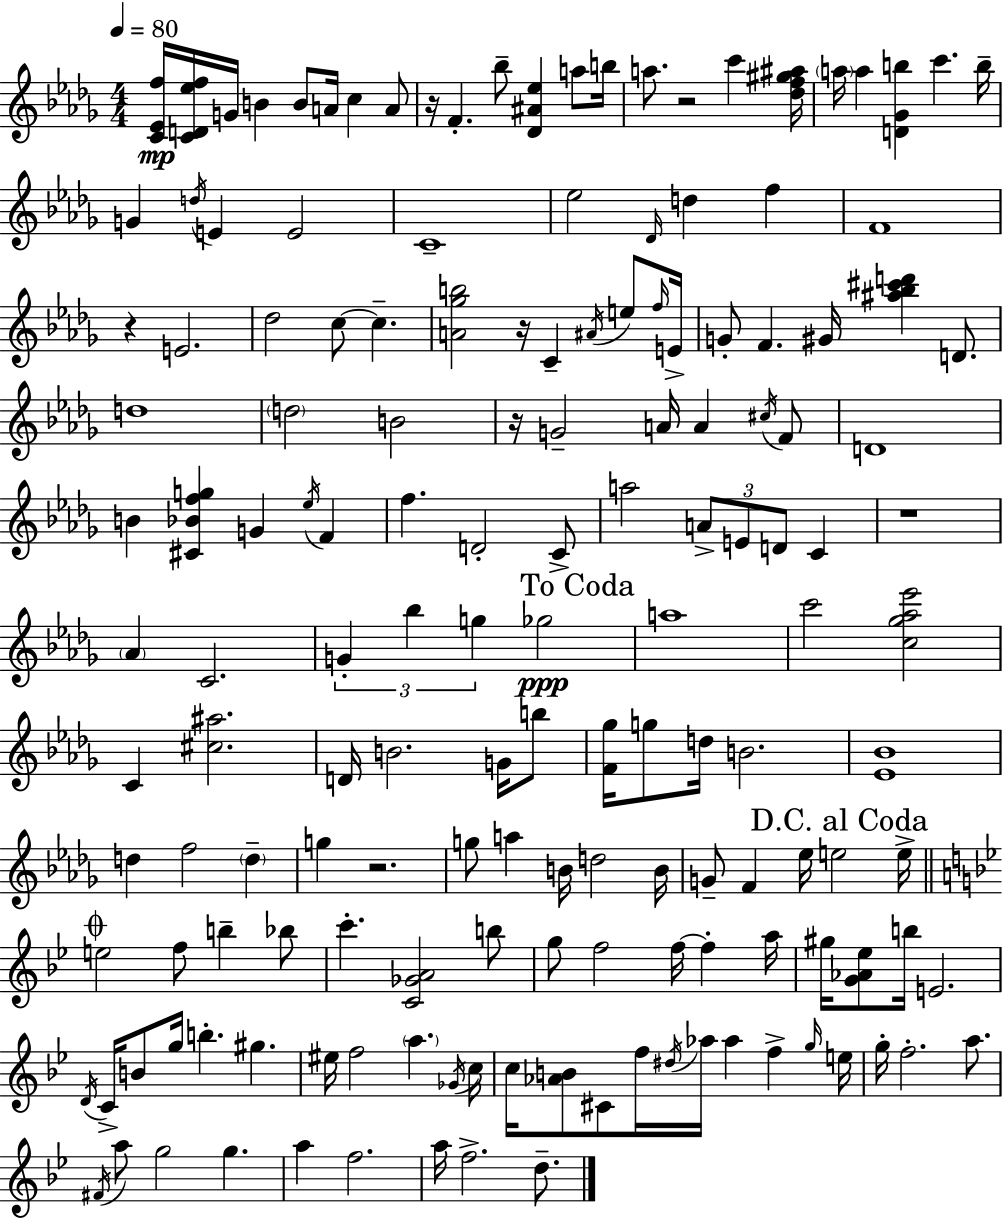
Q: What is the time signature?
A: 4/4